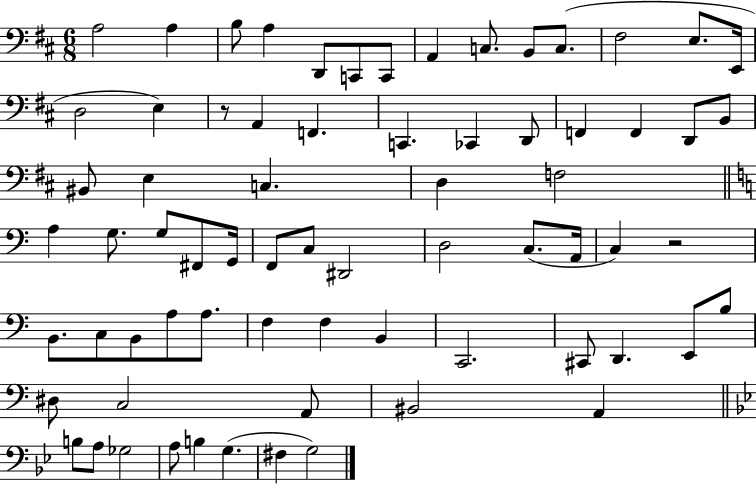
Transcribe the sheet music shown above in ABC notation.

X:1
T:
M:6/8
L:1/8
K:D clef=bass
A,4 A,2 | B, A,2 D,, =C,, =C,, | A,,2 =C,3/2 B,, (=C,3/2 | F,4 E,3/2 E,,/2 |
D,4 E,2) | z A,,2 =F,,3 | =C,,3 _C,,2 D,, | =F,,2 =F,,2 D,, B,, |
^B,, E,2 =C,3 | D,2 =F,4 ||
K:Am clef=bass
A,2 G,3/2 G, ^F,, G,,/2 | F,, C, ^D,,4 | D,4 (C,3/2 A,,/2 | C,2) z4 |
B,,3/2 C, B,, A, A,3/2 | F,2 F,2 B,,2 | C,,6 | ^C,, D,,3 E,, B, |
^D, C,4 A,, | ^B,,4 A,,2 ||
K:Bb clef=bass
=B, A, _G,4 | A, =B,2 (G,3 | ^F,2 G,4) |]